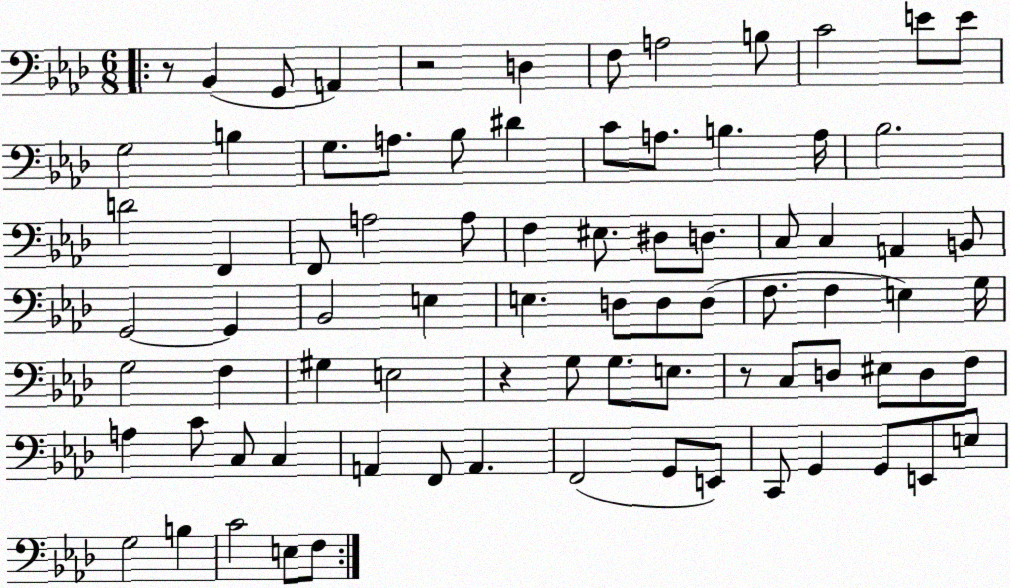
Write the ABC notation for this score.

X:1
T:
M:6/8
L:1/8
K:Ab clef=bass
|: z (B,,2 G,, =A,,2) | z4 =D,2 | F, =A,4 =B, | C4 =E =E |
G,4 =B,2 | G,3/2 =A,3/2 B, ^D2 | C =A,3/2 =B,3 =A,/2 | B,6 |
=D4 F,,2 | F,, =A,4 =A, | F,2 ^E,3/2 ^D, =D,3/2 | C, C,2 =A,,2 =B,, |
G,,4- G,,2 | B,,4 =E,2 | =E,3 =D, =D, (=D, | F,3/2 F,2 =E,2) G,/2 |
G,4 F,2 | ^G,2 =E,4 | z2 G, G,3/2 =E,3/2 | z C, =D, ^E, =D, F, |
=A,2 C C, C,2 | =A,,2 F,, =A,,3 | (F,,4 G,, =E,,) | C,, G,,2 G,, =E,, =E, |
G,4 =B,2 | C4 =E, F, :|